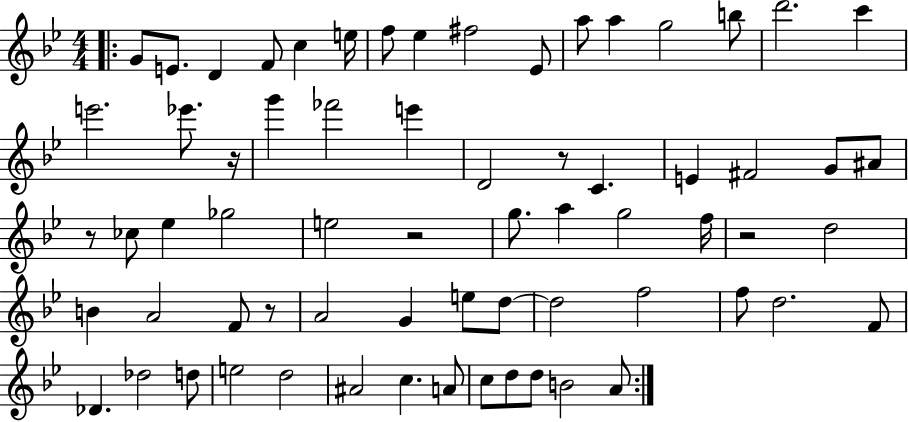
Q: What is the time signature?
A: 4/4